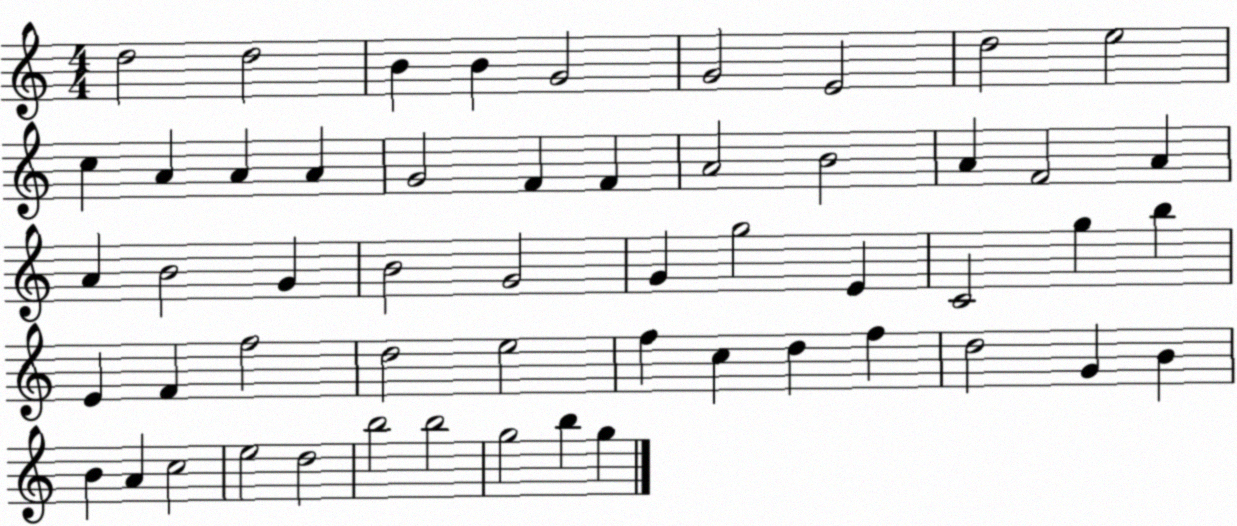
X:1
T:
M:4/4
L:1/8
K:C
d4 d4 | B2 B2 G4 | G4 E4 | d4 e4 |
c2 A2 A2 A2 | G4 F2 F2 | A4 B4 | A2 F4 A2 |
A2 B4 G2 | B4 G4 | G2 g4 E2 | C4 g2 b2 |
E2 F2 f4 | d4 e4 | f2 c2 d2 f2 | d4 G2 B2 |
B2 A2 c4 | e4 d4 | b4 b4 | g4 b2 g2 |]